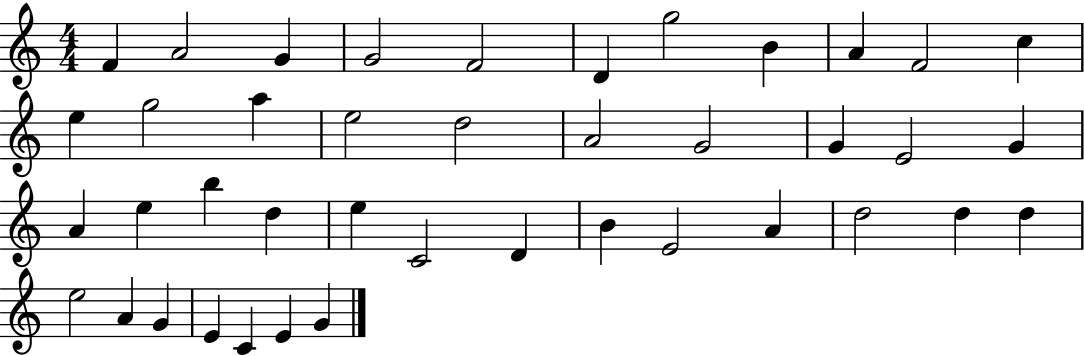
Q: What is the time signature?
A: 4/4